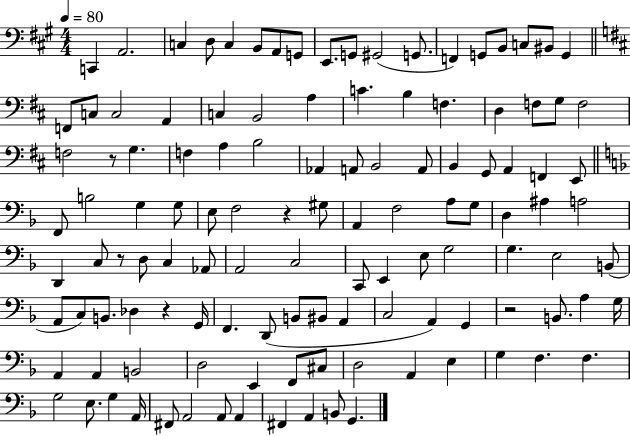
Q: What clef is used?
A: bass